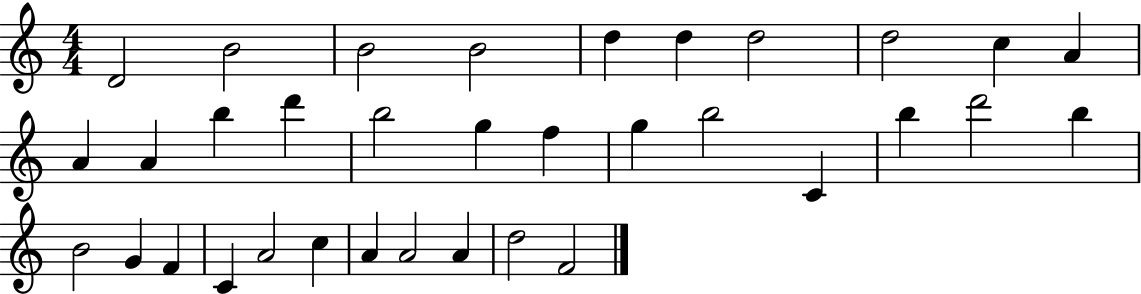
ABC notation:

X:1
T:
M:4/4
L:1/8
K:C
D4 B4 | B4 B4 | d2 d2 d4 | d4 c2 A2 |
A2 A2 b2 d'2 | b4 g2 f2 | g2 b4 C2 | b2 d'4 b2 |
B4 G2 F2 | C2 A4 c2 | A2 A4 A2 | d4 F4 |]